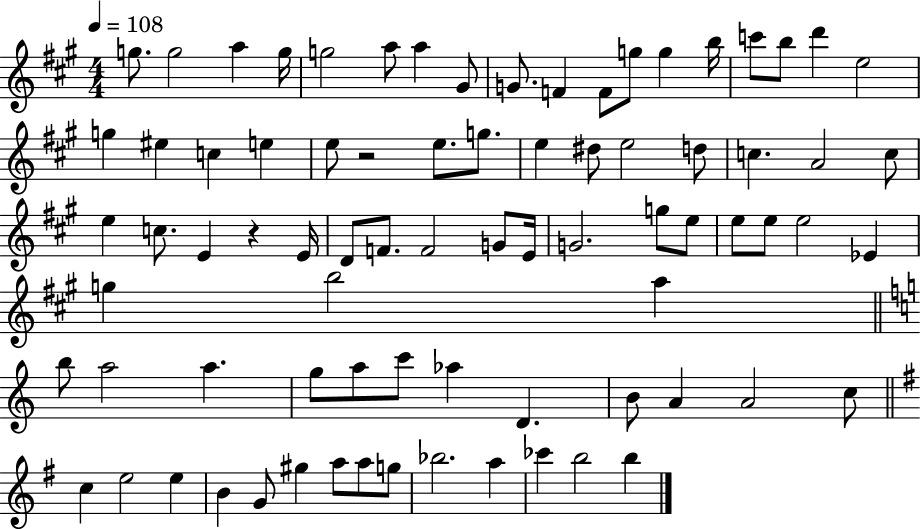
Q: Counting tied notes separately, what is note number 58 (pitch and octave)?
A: Ab5